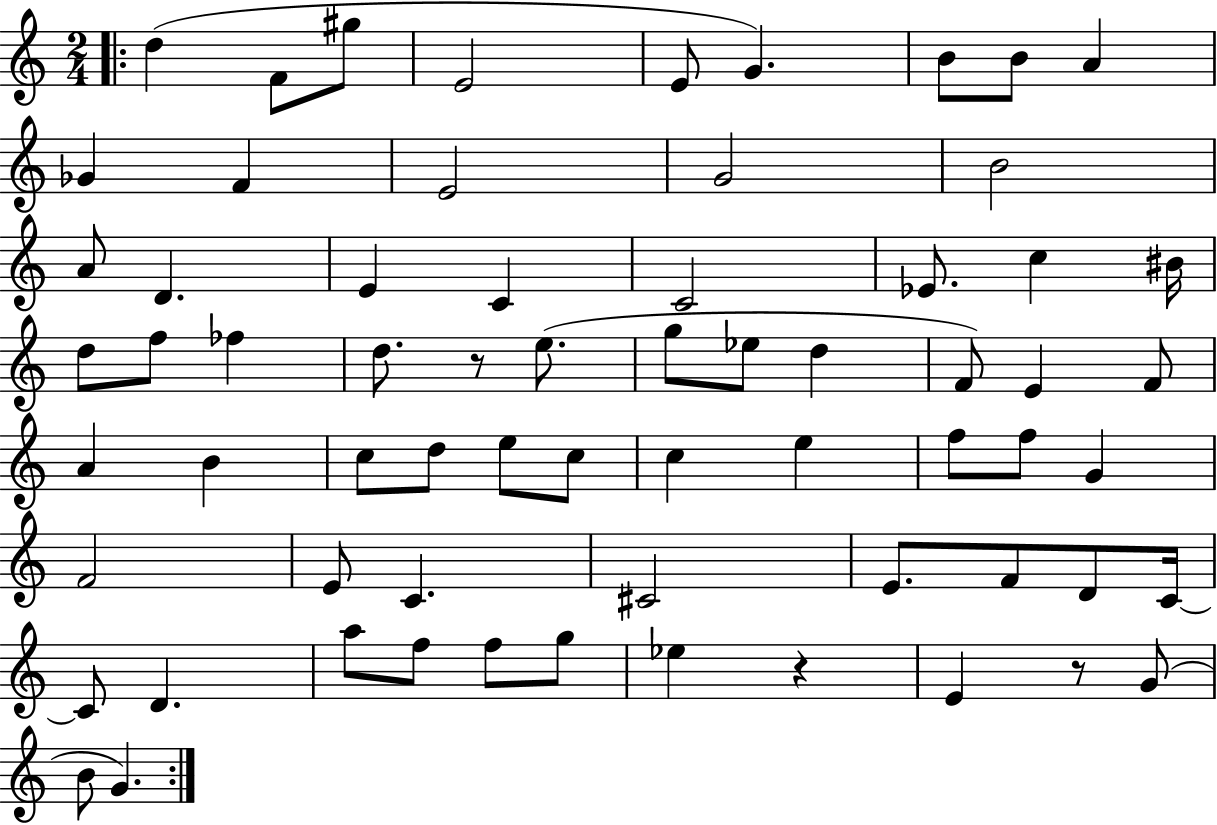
{
  \clef treble
  \numericTimeSignature
  \time 2/4
  \key c \major
  \repeat volta 2 { \bar ".|:" d''4( f'8 gis''8 | e'2 | e'8 g'4.) | b'8 b'8 a'4 | \break ges'4 f'4 | e'2 | g'2 | b'2 | \break a'8 d'4. | e'4 c'4 | c'2 | ees'8. c''4 bis'16 | \break d''8 f''8 fes''4 | d''8. r8 e''8.( | g''8 ees''8 d''4 | f'8) e'4 f'8 | \break a'4 b'4 | c''8 d''8 e''8 c''8 | c''4 e''4 | f''8 f''8 g'4 | \break f'2 | e'8 c'4. | cis'2 | e'8. f'8 d'8 c'16~ | \break c'8 d'4. | a''8 f''8 f''8 g''8 | ees''4 r4 | e'4 r8 g'8( | \break b'8 g'4.) | }
}